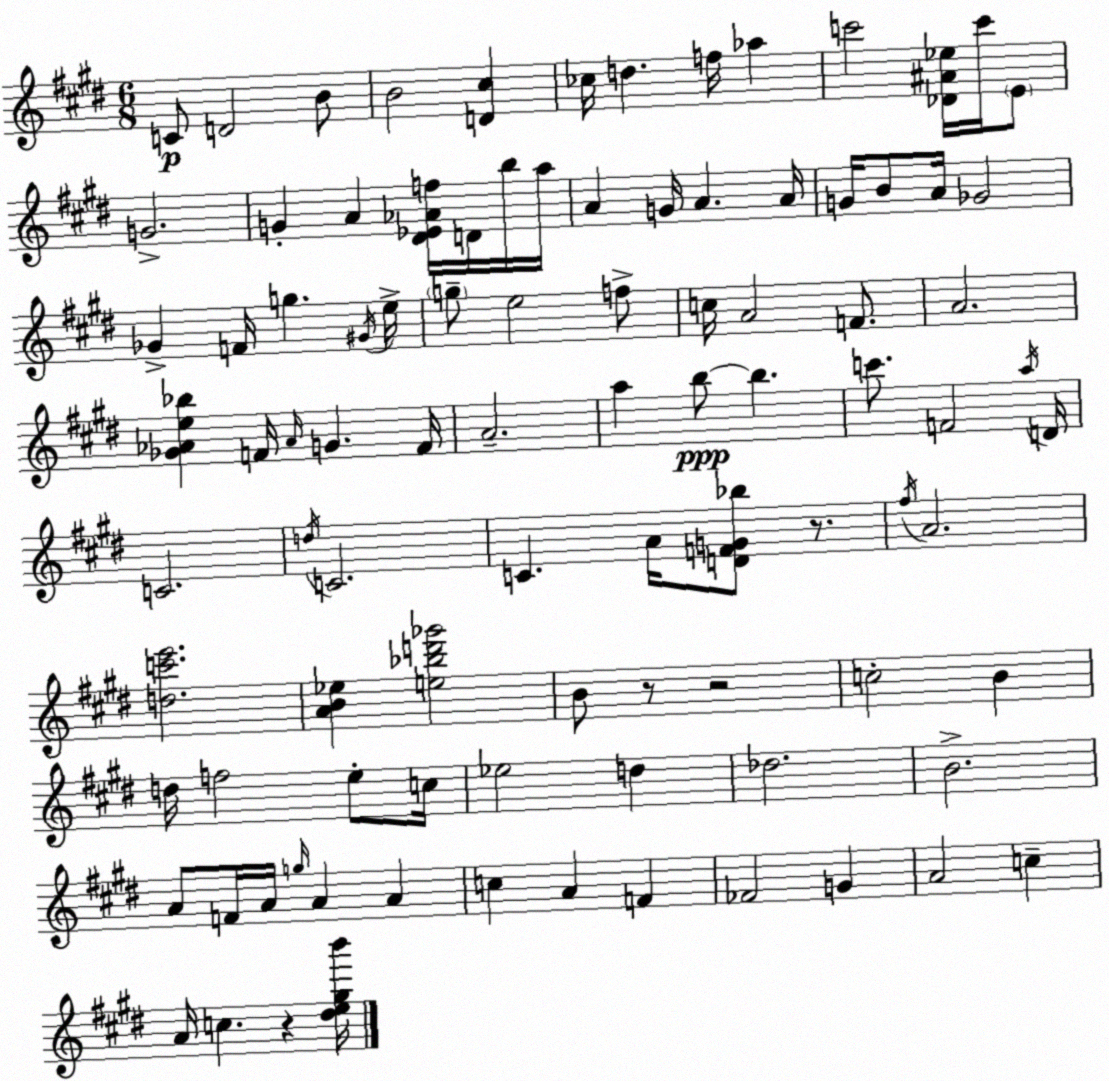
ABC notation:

X:1
T:
M:6/8
L:1/8
K:E
!p!=C =D4 B | B4 [=Dc]2 | _c/2 =d3 =f/2 _a2 | =c'4 [_D^A_e]/2 =c'/2 =E |
!accent!=G6 | .=G2 A2 [D_E_A=f]/2 =D/2 b/2 =a/2 | A2 =G/2 A3 A/2 | =G/2 B A/2 _G4 |
!accent!_G2 =F/2 =g3 {/^G/2} !accent!e/2 | !tenuto!=g e4 !accent!=f | =c/2 A4 =F3/2 | A6 |
[_G_Ae_b]2 =F/2 {_A/2} =G3 =F/2 | !tenuto!A6 | a2 !ppp!b- b3 | =c'3/2 =F4 {/a/2} =D/2 |
=C6 | {/=d/2} =C6 | =C3 A/2 [=D=F=G_b] z3/2 | {/f/2} A6 |
[=d=c'e']6 | [AB_e]2 [=e_b=d'_g']4 | B z z4 | .=c4 B2 |
=d/2 =f4 .e =c/2 | _e4 =d2 | _d6 | !accent!B6 |
A =F/2 A/2 {=g/2} A2 A2 | =c2 A2 =F2 | _F4 =G2 | A4 !tenuto!=c2 |
A/2 =c3 z2 [degb']/2 |]